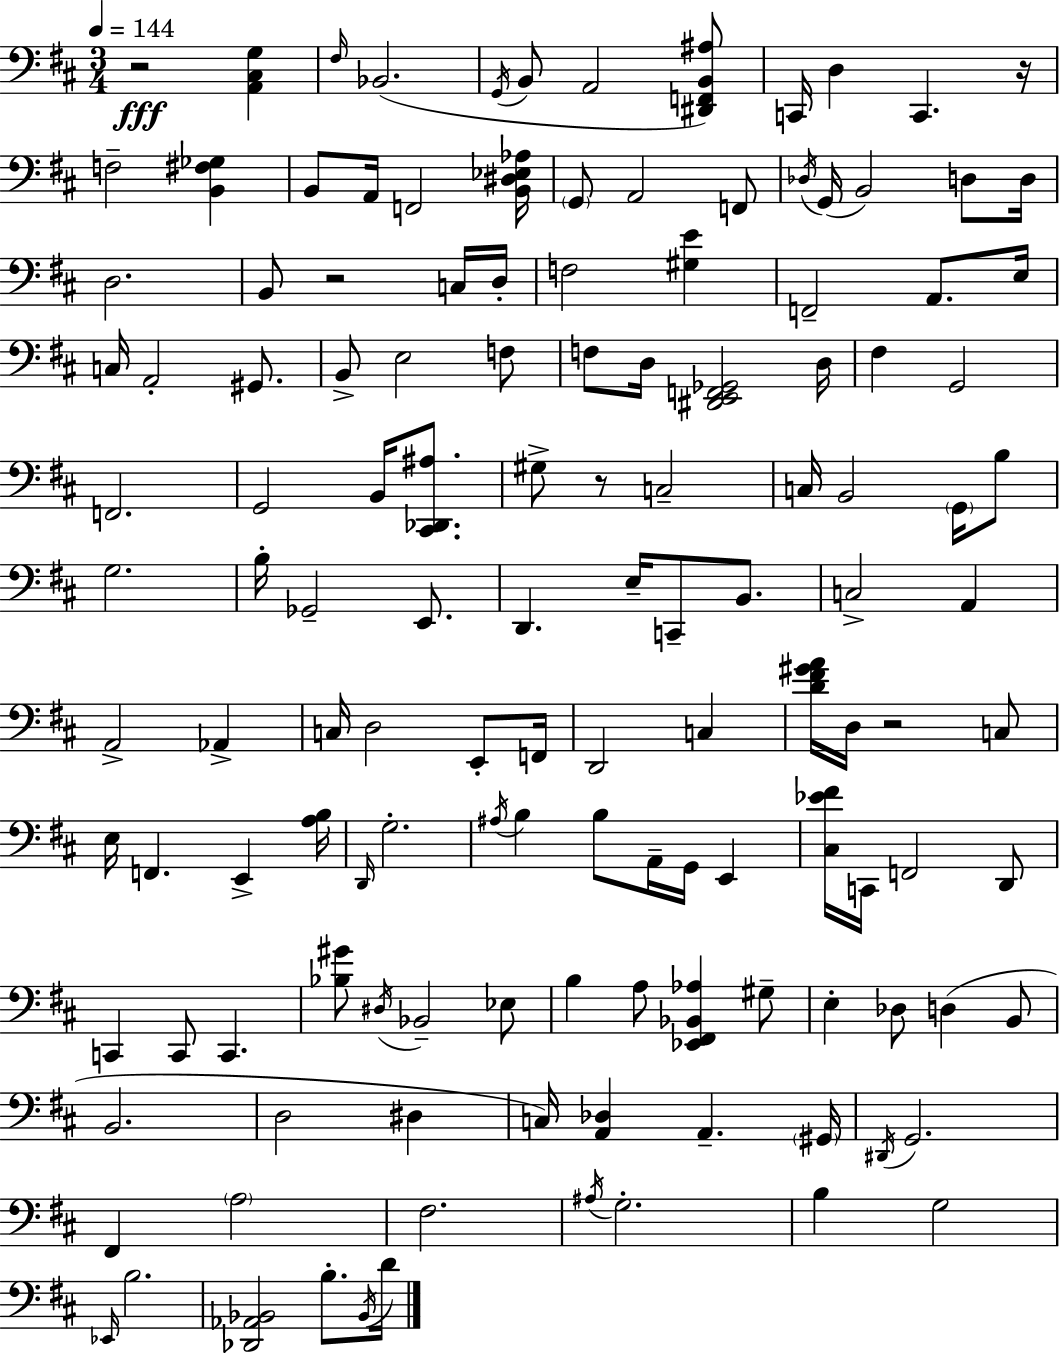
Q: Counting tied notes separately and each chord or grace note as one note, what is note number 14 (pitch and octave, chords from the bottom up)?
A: A2